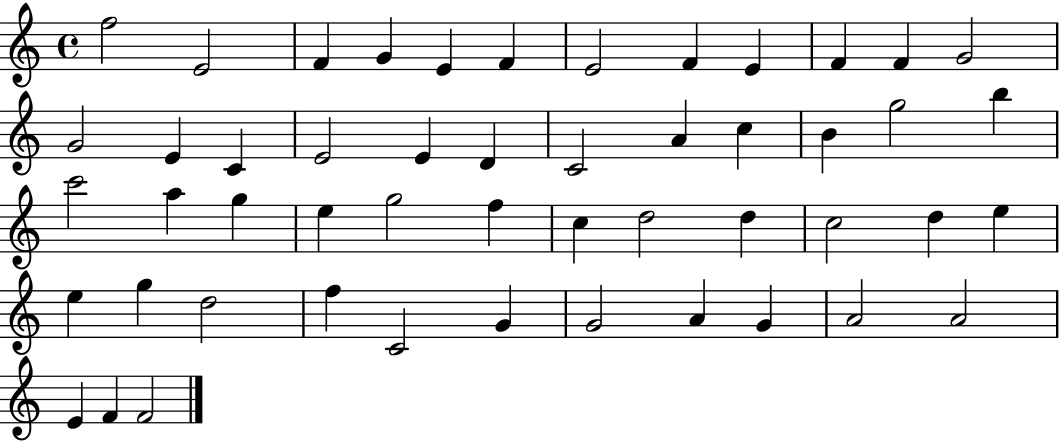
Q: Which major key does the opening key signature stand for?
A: C major